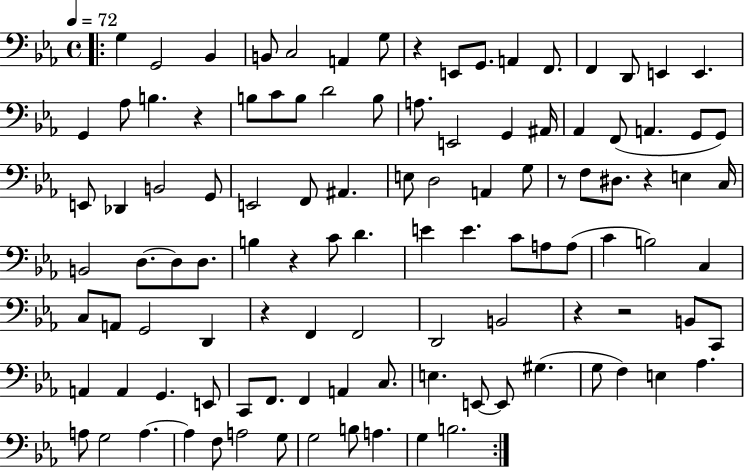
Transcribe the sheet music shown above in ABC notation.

X:1
T:
M:C
L:1/8
Q:1/4=72
K:Eb clef=bass
|: G,2 G,,4 B,,2 | =B,, C,4 =A,,2 G, | z2 =E,, G,,3/2 =A,,2 F,,3/2 | F,,2 D,, =E,,2 =E,,3 |
G,,2 A, =B,3 z2 | =B, C =B, D4 =B, | =A,3/2 =E,,4 G,,2 ^A,,/2 | A,,2 (F,, =A,,3 G,, G,,) |
=E,, _D,,2 =B,,4 G,, | =E,,4 F,, ^A,,3 | =E, D,4 =A,,2 G, | z F, ^D,3/2 z2 =E,2 C,/2 |
=B,,4 D,3/2- D, D,3/2 | =B,2 z2 C D3 | =E2 =E3 C =A, (=A, | C2 =B,4) C,2 |
C, =A,, G,,4 D,,2 | z2 F,,2 F,,4 | D,,4 =B,,4 | z2 z4 =B,, C,, |
=A,,2 =A,,2 G,,3 =E,, | C,, F,,3/2 F,,2 =A,,2 C,3/2 | =E,3 =E,,- =E,, (^G,3 | G, F,2) =E,2 A,3 |
=A, G,4 =A,3- | =A,2 F, =A,4 G, | G,4 =B, =A,3 | G,2 =B,6 :|